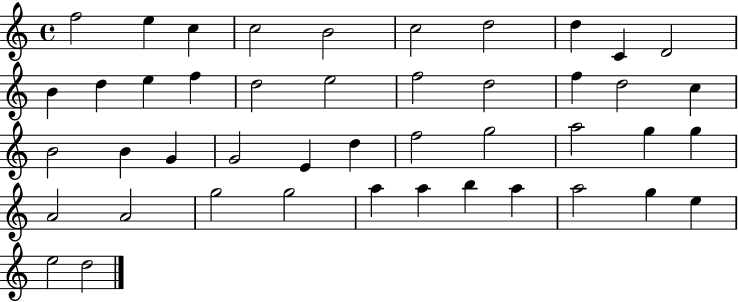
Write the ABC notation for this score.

X:1
T:
M:C
L:1/8
K:C
f4 e2 c2 | c4 B4 | c4 d4 | d2 C2 D4 |
B2 d2 e2 f2 | d4 e4 | f4 d4 | f2 d4 c2 |
B4 B2 G2 | G4 E2 d2 | f4 g4 | a4 g2 g2 |
A4 A4 | g4 g4 | a2 a2 b2 a2 | a4 g2 e2 |
e4 d4 |]